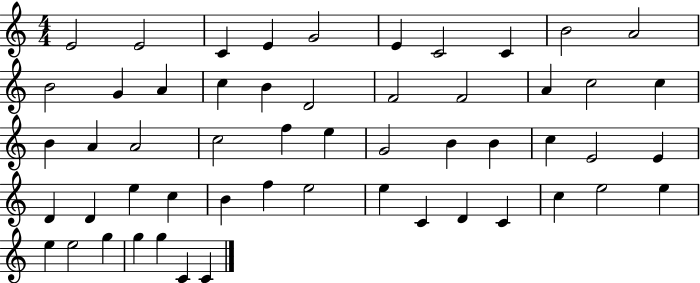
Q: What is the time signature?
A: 4/4